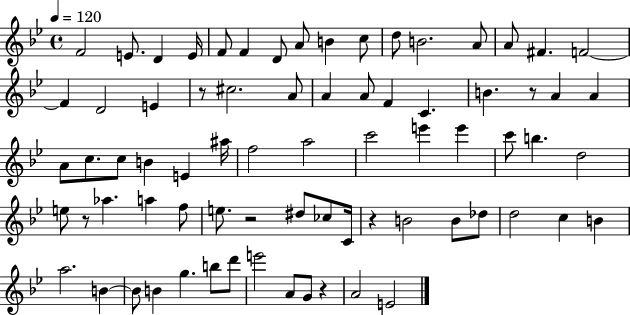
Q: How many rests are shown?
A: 6